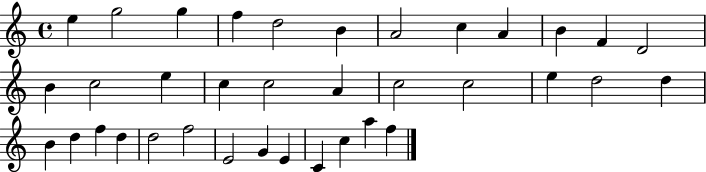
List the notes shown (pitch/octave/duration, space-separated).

E5/q G5/h G5/q F5/q D5/h B4/q A4/h C5/q A4/q B4/q F4/q D4/h B4/q C5/h E5/q C5/q C5/h A4/q C5/h C5/h E5/q D5/h D5/q B4/q D5/q F5/q D5/q D5/h F5/h E4/h G4/q E4/q C4/q C5/q A5/q F5/q